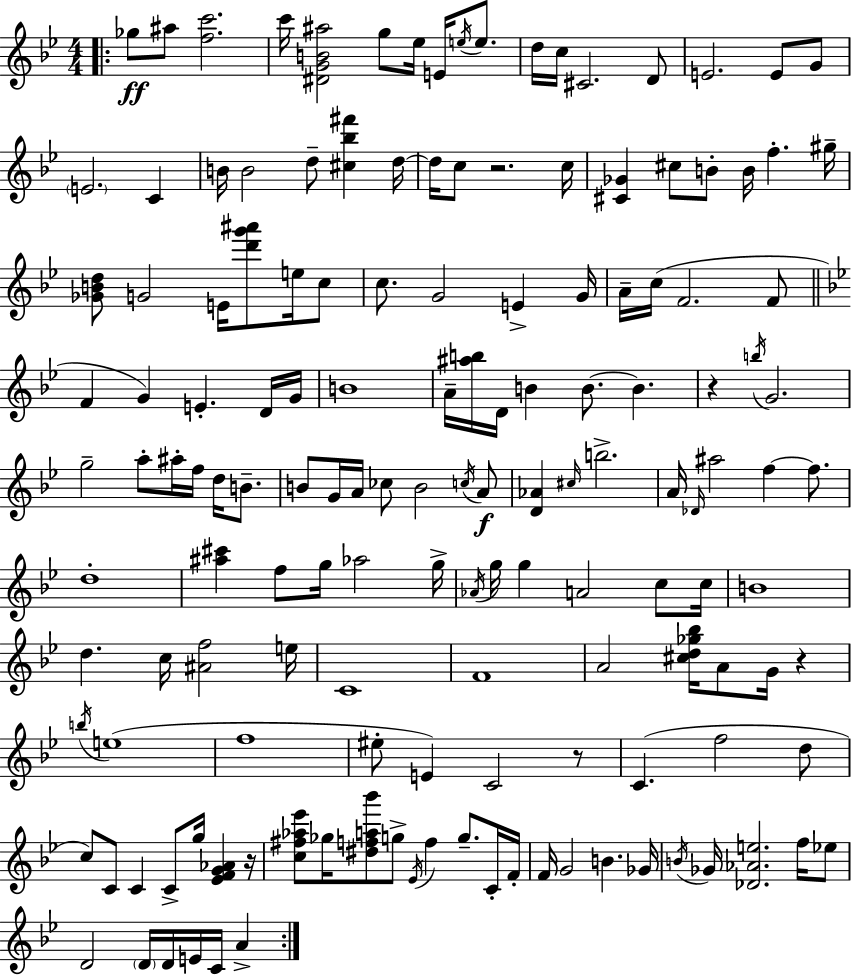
Gb5/e A#5/e [F5,C6]/h. C6/s [D#4,G4,B4,A#5]/h G5/e Eb5/s E4/s {E5/s} E5/e. D5/s C5/s C#4/h. D4/e E4/h. E4/e G4/e E4/h. C4/q B4/s B4/h D5/e [C#5,Bb5,F#6]/q D5/s D5/s C5/e R/h. C5/s [C#4,Gb4]/q C#5/e B4/e B4/s F5/q. G#5/s [Gb4,B4,D5]/e G4/h E4/s [D6,G6,A#6]/e E5/s C5/e C5/e. G4/h E4/q G4/s A4/s C5/s F4/h. F4/e F4/q G4/q E4/q. D4/s G4/s B4/w A4/s [A#5,B5]/s D4/s B4/q B4/e. B4/q. R/q {B5/s} G4/h. G5/h A5/e A#5/s F5/s D5/s B4/e. B4/e G4/s A4/s Cb5/e B4/h {C5/s} A4/e [D4,Ab4]/q {C#5/s} B5/h. A4/s {Db4/s} A#5/h F5/q F5/e. D5/w [A#5,C#6]/q F5/e G5/s Ab5/h G5/s {Ab4/s} G5/s G5/q A4/h C5/e C5/s B4/w D5/q. C5/s [A#4,F5]/h E5/s C4/w F4/w A4/h [C#5,D5,Gb5,Bb5]/s A4/e G4/s R/q {B5/s} E5/w F5/w E#5/e E4/q C4/h R/e C4/q. F5/h D5/e C5/e C4/e C4/q C4/e G5/s [Eb4,F4,G4,Ab4]/q R/s [C5,F#5,Ab5,Eb6]/e Gb5/s [D#5,F5,A5,Bb6]/e G5/e {Eb4/s} F5/q G5/e. C4/s F4/s F4/s G4/h B4/q. Gb4/s {B4/s} Gb4/s [Db4,Ab4,E5]/h. F5/s Eb5/e D4/h D4/s D4/s E4/s C4/s A4/q